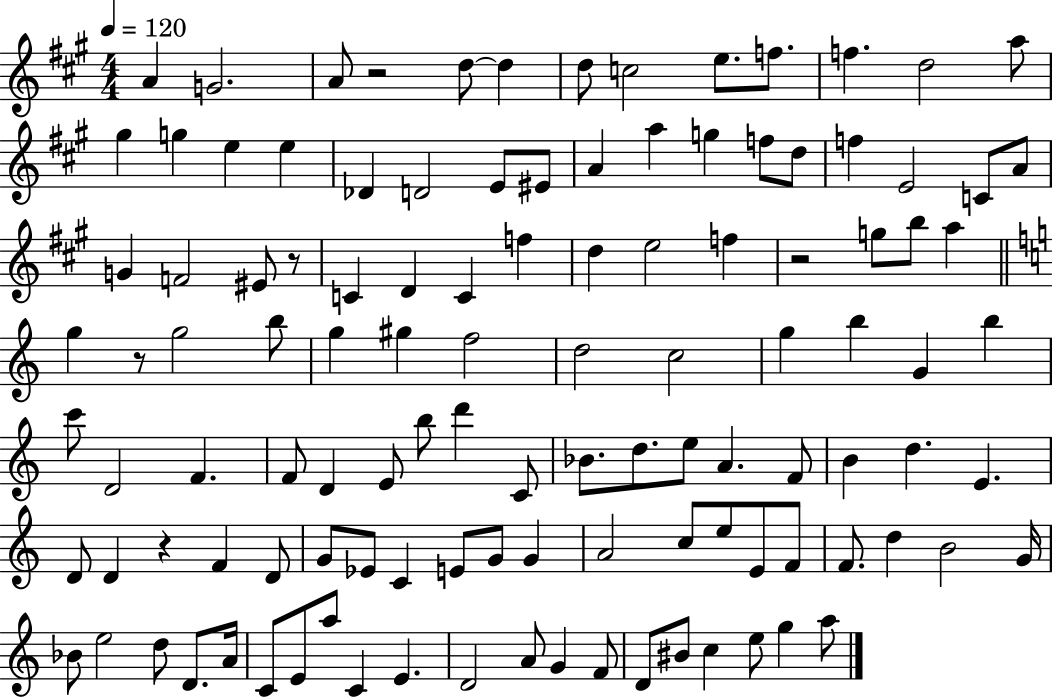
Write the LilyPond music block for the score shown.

{
  \clef treble
  \numericTimeSignature
  \time 4/4
  \key a \major
  \tempo 4 = 120
  a'4 g'2. | a'8 r2 d''8~ d''4 | d''8 c''2 e''8. f''8. | f''4. d''2 a''8 | \break gis''4 g''4 e''4 e''4 | des'4 d'2 e'8 eis'8 | a'4 a''4 g''4 f''8 d''8 | f''4 e'2 c'8 a'8 | \break g'4 f'2 eis'8 r8 | c'4 d'4 c'4 f''4 | d''4 e''2 f''4 | r2 g''8 b''8 a''4 | \break \bar "||" \break \key a \minor g''4 r8 g''2 b''8 | g''4 gis''4 f''2 | d''2 c''2 | g''4 b''4 g'4 b''4 | \break c'''8 d'2 f'4. | f'8 d'4 e'8 b''8 d'''4 c'8 | bes'8. d''8. e''8 a'4. f'8 | b'4 d''4. e'4. | \break d'8 d'4 r4 f'4 d'8 | g'8 ees'8 c'4 e'8 g'8 g'4 | a'2 c''8 e''8 e'8 f'8 | f'8. d''4 b'2 g'16 | \break bes'8 e''2 d''8 d'8. a'16 | c'8 e'8 a''8 c'4 e'4. | d'2 a'8 g'4 f'8 | d'8 bis'8 c''4 e''8 g''4 a''8 | \break \bar "|."
}